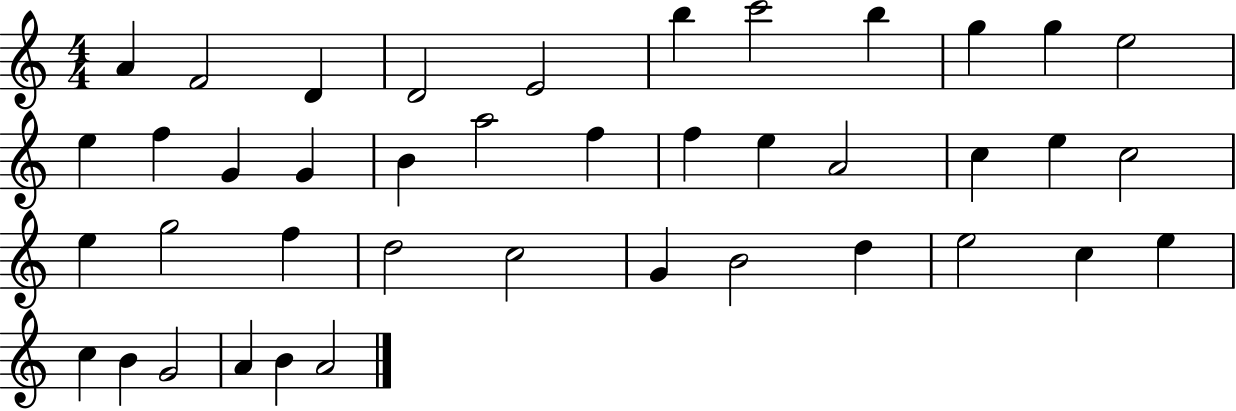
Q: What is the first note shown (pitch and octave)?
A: A4